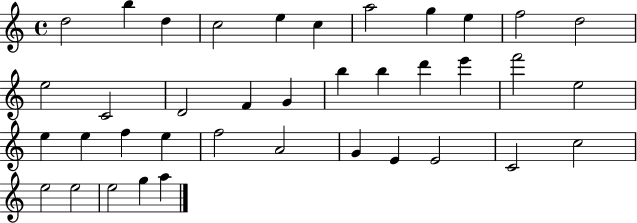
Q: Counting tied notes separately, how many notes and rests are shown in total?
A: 38